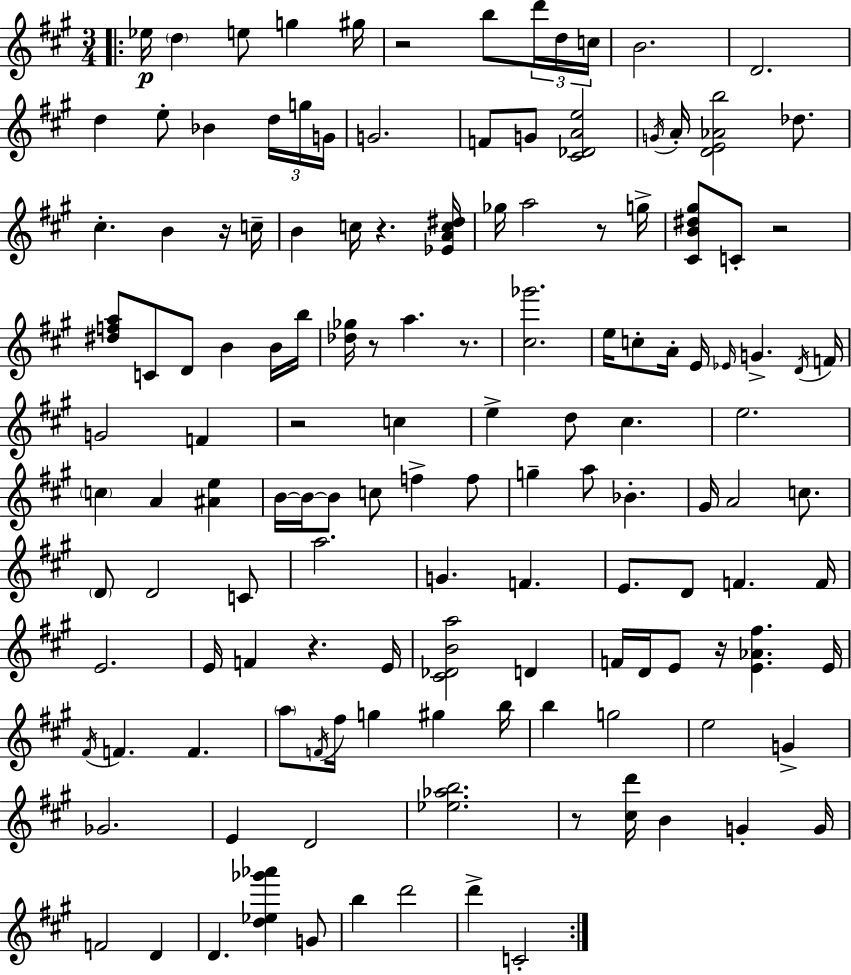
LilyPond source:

{
  \clef treble
  \numericTimeSignature
  \time 3/4
  \key a \major
  \repeat volta 2 { \bar ".|:" ees''16\p \parenthesize d''4 e''8 g''4 gis''16 | r2 b''8 \tuplet 3/2 { d'''16 d''16 c''16 } | b'2. | d'2. | \break d''4 e''8-. bes'4 \tuplet 3/2 { d''16 g''16 g'16 } | g'2. | f'8 g'8 <cis' des' a' e''>2 | \acciaccatura { g'16 } a'16-. <d' e' aes' b''>2 des''8. | \break cis''4.-. b'4 r16 c''16-- | b'4 c''16 r4. <ees' a' c'' dis''>16 | ges''16 a''2 r8 g''16-> | <cis' b' dis'' gis''>8 c'8-. r2 | \break <dis'' f'' a''>8 c'8 d'8 b'4 b'16 b''16 | <des'' ges''>16 r8 a''4. r8. | <cis'' ges'''>2. | e''16 c''8-. a'16-. e'16 \grace { ees'16 } g'4.-> \acciaccatura { d'16 } f'16 | \break g'2 f'4 | r2 c''4 | e''4-> d''8 cis''4. | e''2. | \break \parenthesize c''4 a'4 <ais' e''>4 | b'16~ b'16~ b'8 c''8 f''4-> f''8 | g''4-- a''8 bes'4.-. | gis'16 a'2 c''8. | \break \parenthesize d'8 d'2 c'8 | a''2. | g'4. f'4. | e'8. d'8 f'4. f'16 | \break e'2. | e'16 f'4 r4. e'16 | <cis' des' b' a''>2 d'4 | f'16 d'16 e'8 r16 <e' aes' fis''>4. e'16 | \break \acciaccatura { fis'16 } f'4. f'4. | \parenthesize a''8 \acciaccatura { f'16 } fis''16 g''4 gis''4 b''16 | b''4 g''2 | e''2 g'4-> | \break ges'2. | e'4 d'2 | <ees'' aes'' b''>2. | r8 <cis'' d'''>16 b'4 g'4-. g'16 | \break f'2 d'4 | d'4. <d'' ees'' ges''' aes'''>4 g'8 | b''4 d'''2 | d'''4-> c'2-. | \break }
}